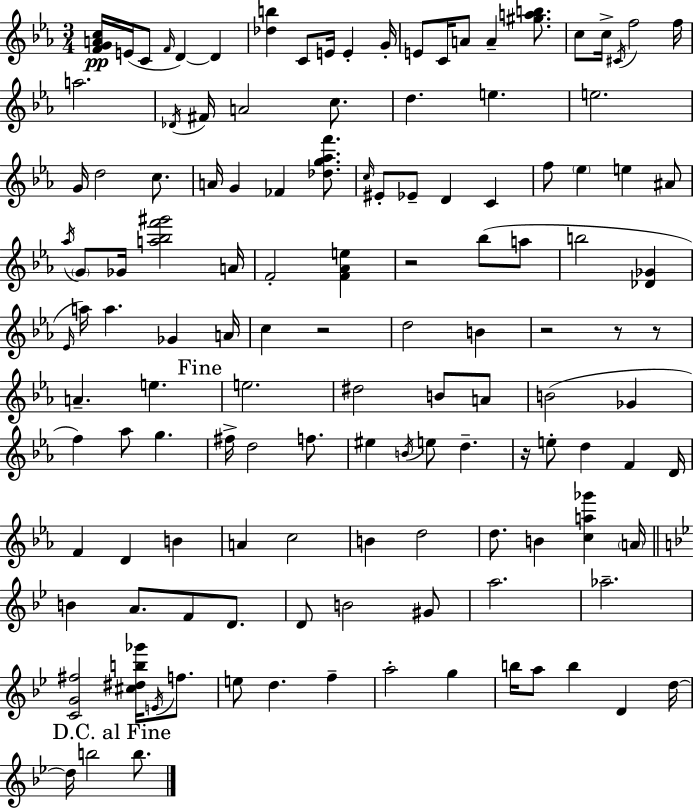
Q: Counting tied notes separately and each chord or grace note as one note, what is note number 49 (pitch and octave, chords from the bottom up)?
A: [A5,Bb5,F6,G#6]